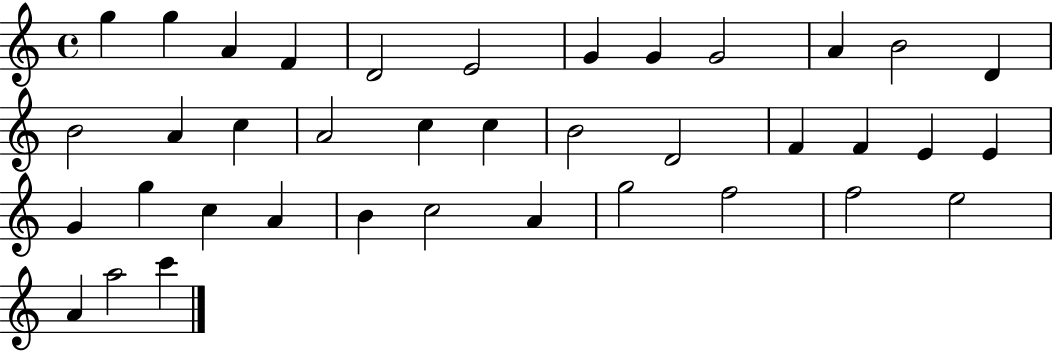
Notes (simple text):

G5/q G5/q A4/q F4/q D4/h E4/h G4/q G4/q G4/h A4/q B4/h D4/q B4/h A4/q C5/q A4/h C5/q C5/q B4/h D4/h F4/q F4/q E4/q E4/q G4/q G5/q C5/q A4/q B4/q C5/h A4/q G5/h F5/h F5/h E5/h A4/q A5/h C6/q